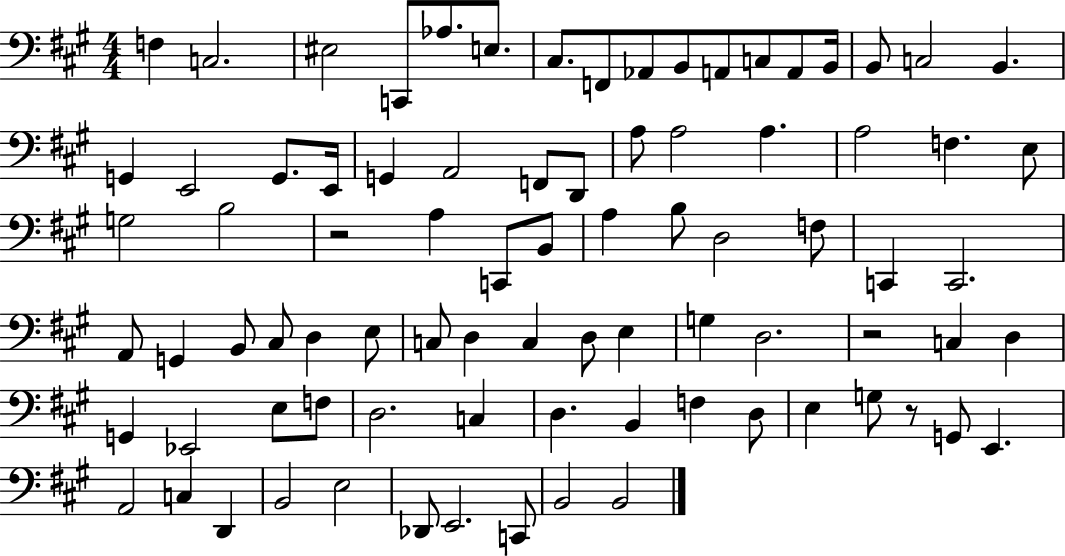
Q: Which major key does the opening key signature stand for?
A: A major